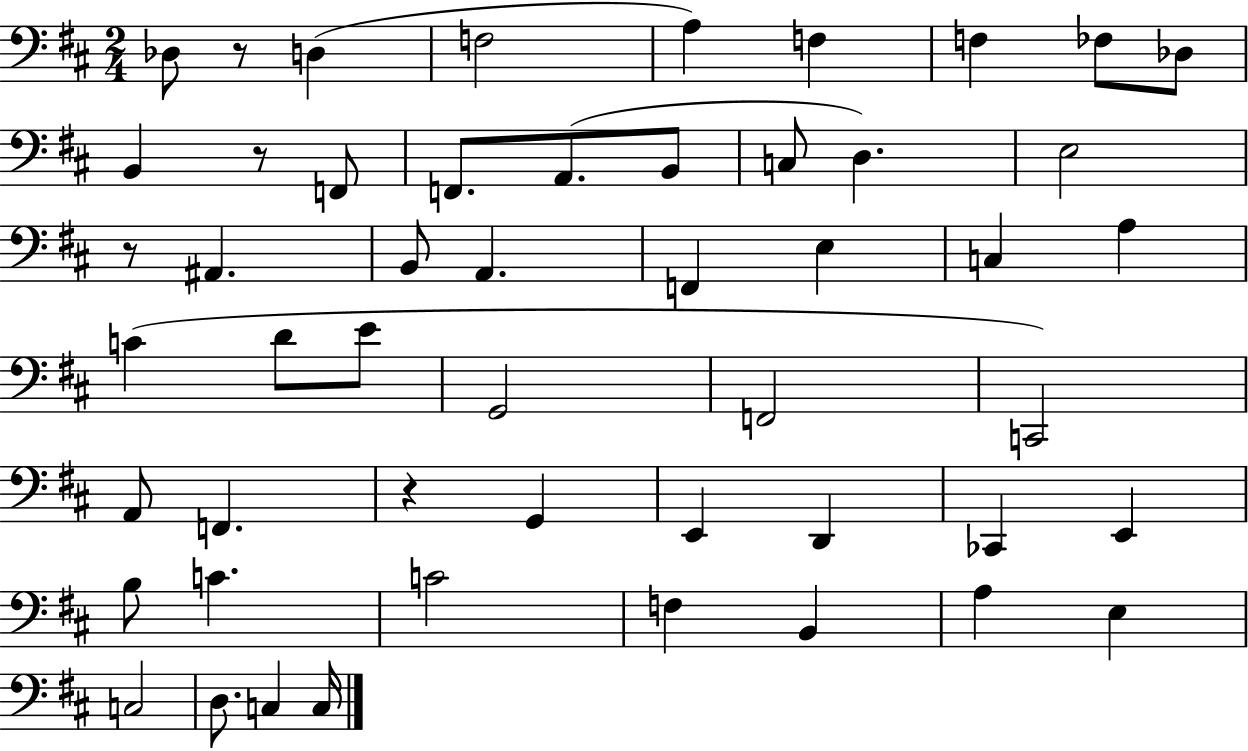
Db3/e R/e D3/q F3/h A3/q F3/q F3/q Fb3/e Db3/e B2/q R/e F2/e F2/e. A2/e. B2/e C3/e D3/q. E3/h R/e A#2/q. B2/e A2/q. F2/q E3/q C3/q A3/q C4/q D4/e E4/e G2/h F2/h C2/h A2/e F2/q. R/q G2/q E2/q D2/q Cb2/q E2/q B3/e C4/q. C4/h F3/q B2/q A3/q E3/q C3/h D3/e. C3/q C3/s